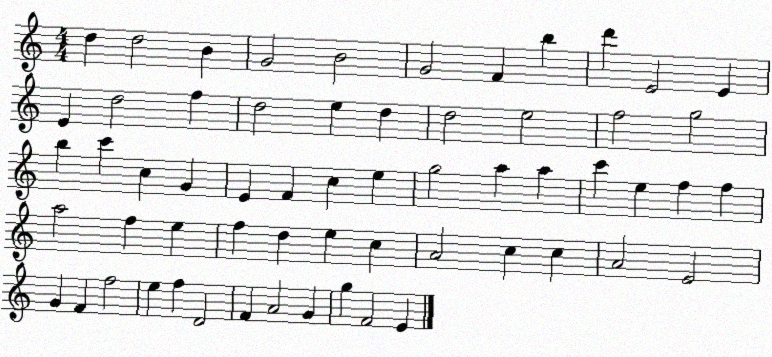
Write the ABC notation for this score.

X:1
T:
M:4/4
L:1/8
K:C
d2 d4 B2 | G4 B4 | G4 F2 b2 | d'2 E4 E2 |
E2 d4 f2 | d4 e2 d2 | d4 e4 | f4 g4 |
b2 c'2 c2 G2 | E2 F2 c2 e2 | g4 a2 a2 | c'2 e2 f2 f2 |
a4 f2 e2 | f2 d2 e2 c2 | A4 c2 c2 | A4 E4 |
G2 F2 f4 | e2 f2 D4 | F2 A4 G2 | g2 F4 E2 |]